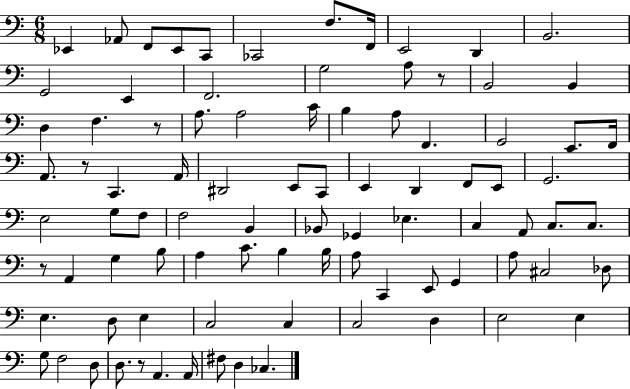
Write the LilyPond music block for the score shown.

{
  \clef bass
  \numericTimeSignature
  \time 6/8
  \key c \major
  ees,4 aes,8 f,8 ees,8 c,8 | ces,2 f8. f,16 | e,2 d,4 | b,2. | \break g,2 e,4 | f,2. | g2 a8 r8 | b,2 b,4 | \break d4 f4. r8 | a8. a2 c'16 | b4 a8 f,4. | g,2 e,8. f,16 | \break a,8. r8 c,4. a,16 | dis,2 e,8 c,8 | e,4 d,4 f,8 e,8 | g,2. | \break e2 g8 f8 | f2 b,4 | bes,8 ges,4 ees4. | c4 a,8 c8. c8. | \break r8 a,4 g4 b8 | a4 c'8. b4 b16 | a8 c,4 e,8 g,4 | a8 cis2 des8 | \break e4. d8 e4 | c2 c4 | c2 d4 | e2 e4 | \break g8 f2 d8 | d8. r8 a,4. a,16 | fis8 d4 ces4. | \bar "|."
}